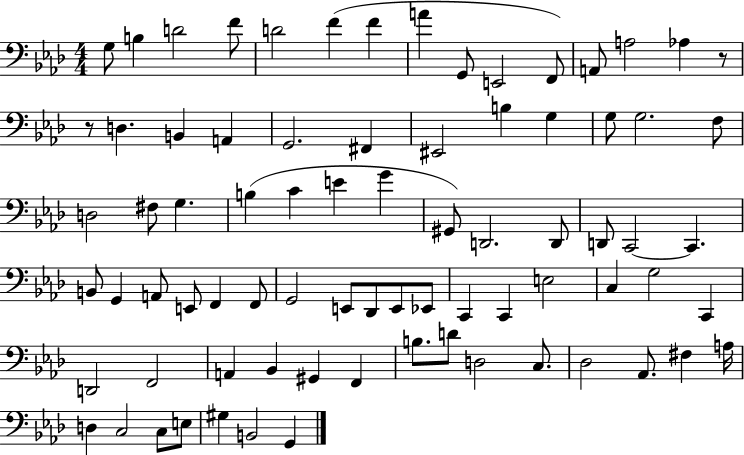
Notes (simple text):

G3/e B3/q D4/h F4/e D4/h F4/q F4/q A4/q G2/e E2/h F2/e A2/e A3/h Ab3/q R/e R/e D3/q. B2/q A2/q G2/h. F#2/q E#2/h B3/q G3/q G3/e G3/h. F3/e D3/h F#3/e G3/q. B3/q C4/q E4/q G4/q G#2/e D2/h. D2/e D2/e C2/h C2/q. B2/e G2/q A2/e E2/e F2/q F2/e G2/h E2/e Db2/e E2/e Eb2/e C2/q C2/q E3/h C3/q G3/h C2/q D2/h F2/h A2/q Bb2/q G#2/q F2/q B3/e. D4/e D3/h C3/e. Db3/h Ab2/e. F#3/q A3/s D3/q C3/h C3/e E3/e G#3/q B2/h G2/q